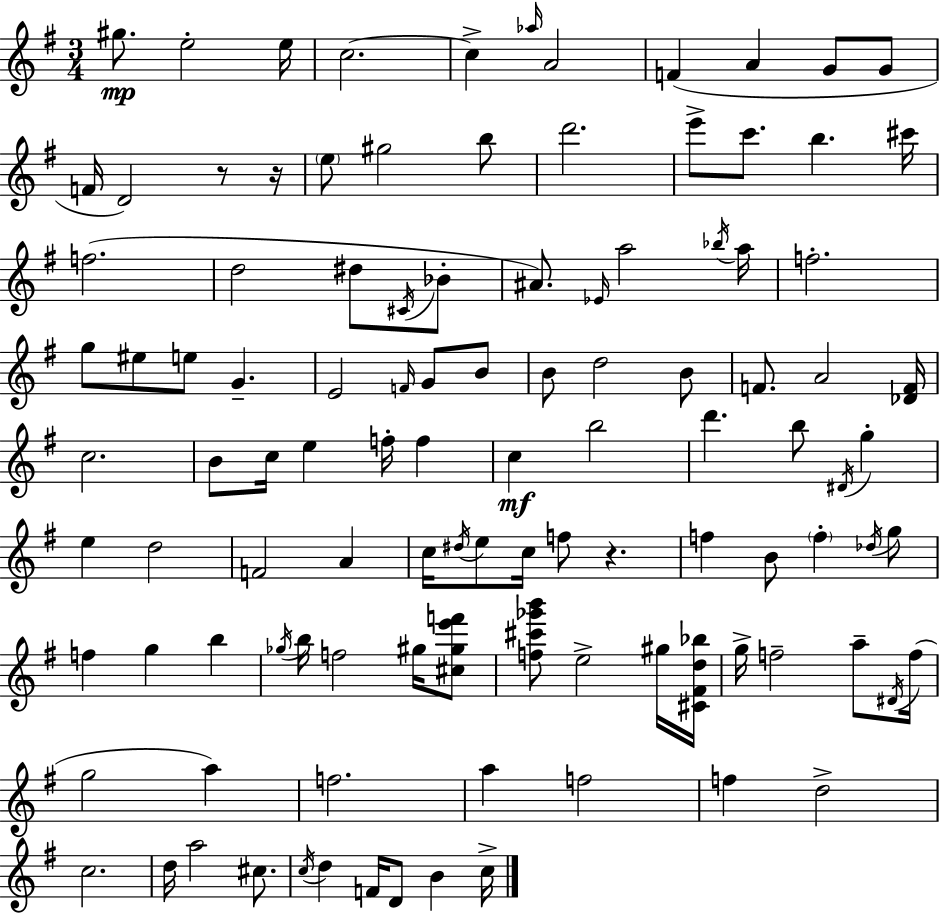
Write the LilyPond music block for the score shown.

{
  \clef treble
  \numericTimeSignature
  \time 3/4
  \key g \major
  gis''8.\mp e''2-. e''16 | c''2.~ | c''4-> \grace { aes''16 } a'2 | f'4( a'4 g'8 g'8 | \break f'16 d'2) r8 r16 | \parenthesize e''8 gis''2 b''8 | d'''2. | e'''8-> c'''8. b''4. cis'''16 | \break f''2.( | d''2 dis''8 \acciaccatura { cis'16 } bes'8-. | ais'8.) \grace { ees'16 } a''2 \acciaccatura { bes''16 } a''16 | f''2.-. | \break g''8 eis''8 e''8 g'4.-- | e'2 \grace { f'16 } g'8 b'8 | b'8 d''2 b'8 | f'8. a'2 <des' f'>16 | \break c''2. | b'8 c''16 e''4 f''16-. f''4 | c''4\mf b''2 | d'''4. b''8 \acciaccatura { dis'16 } g''4-. | \break e''4 d''2 | f'2 a'4 | c''16 \acciaccatura { dis''16 } e''8 c''16 f''8 r4. | f''4 b'8 \parenthesize f''4-. \acciaccatura { des''16 } g''8 | \break f''4 g''4 b''4 | \acciaccatura { ges''16 } b''16 f''2 gis''16 <cis'' gis'' e''' f'''>8 | <f'' cis''' ges''' b'''>8 e''2-> gis''16 <cis' fis' d'' bes''>16 | g''16-> f''2-- a''8-- \acciaccatura { dis'16 } f''16( | \break g''2 a''4) | f''2. | a''4 f''2 | f''4 d''2-> | \break c''2. | d''16 a''2 cis''8. | \acciaccatura { c''16 } d''4 f'16 d'8 b'4 c''16-> | \bar "|."
}